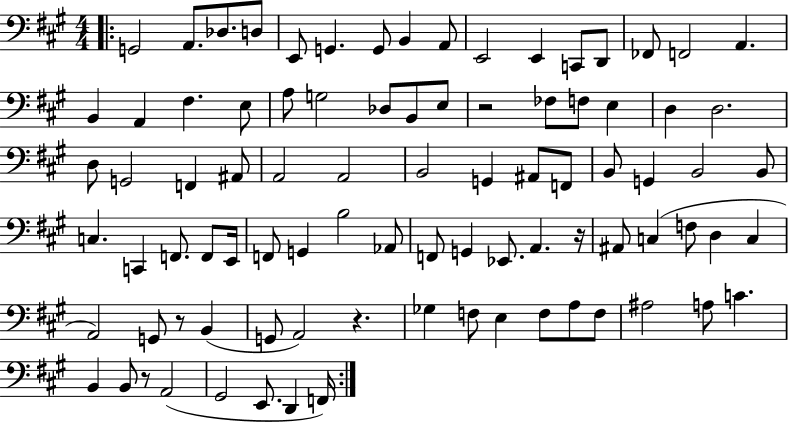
{
  \clef bass
  \numericTimeSignature
  \time 4/4
  \key a \major
  \repeat volta 2 { \bar ".|:" g,2 a,8. des8. d8 | e,8 g,4. g,8 b,4 a,8 | e,2 e,4 c,8 d,8 | fes,8 f,2 a,4. | \break b,4 a,4 fis4. e8 | a8 g2 des8 b,8 e8 | r2 fes8 f8 e4 | d4 d2. | \break d8 g,2 f,4 ais,8 | a,2 a,2 | b,2 g,4 ais,8 f,8 | b,8 g,4 b,2 b,8 | \break c4. c,4 f,8. f,8 e,16 | f,8 g,4 b2 aes,8 | f,8 g,4 ees,8. a,4. r16 | ais,8 c4( f8 d4 c4 | \break a,2) g,8 r8 b,4( | g,8 a,2) r4. | ges4 f8 e4 f8 a8 f8 | ais2 a8 c'4. | \break b,4 b,8 r8 a,2( | gis,2 e,8. d,4 f,16) | }
}